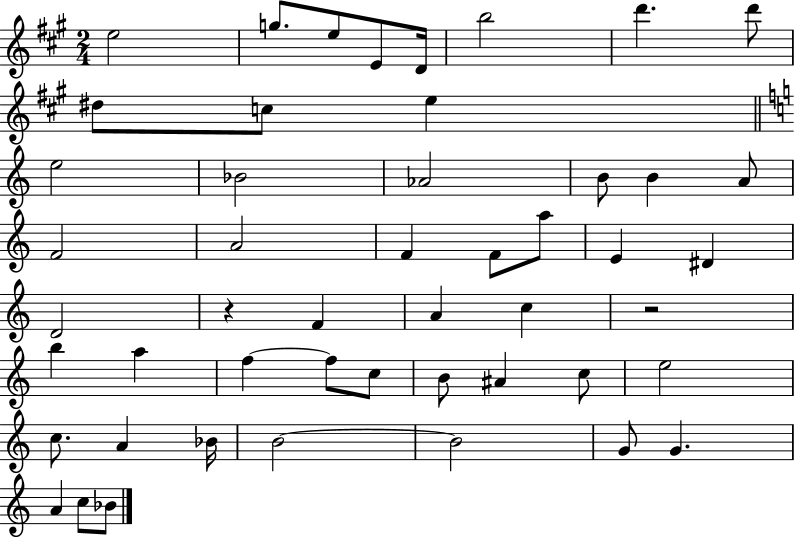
X:1
T:
M:2/4
L:1/8
K:A
e4 | =g3/2 e E D/2 | b4 | d'3 d' |
^d =c e2 ||
K:C
e4 | _B4 | _A4 | B B2 A |
F4 | A4 | F2 F a | E2 ^D2 |
D4 | z2 F2 | A2 c2 | z4 |
b2 a2 | f2- f c | B ^A2 c | e4 |
c3/2 A2 _B/2 | B4- | B4 | G G3 |
A2 c _B |]